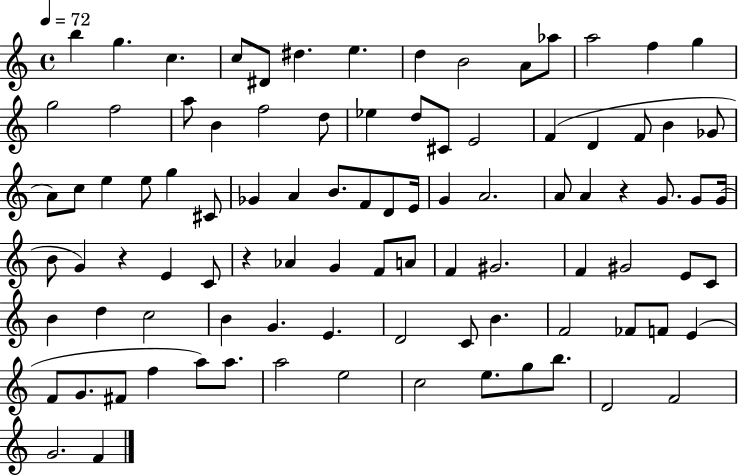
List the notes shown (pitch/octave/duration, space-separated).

B5/q G5/q. C5/q. C5/e D#4/e D#5/q. E5/q. D5/q B4/h A4/e Ab5/e A5/h F5/q G5/q G5/h F5/h A5/e B4/q F5/h D5/e Eb5/q D5/e C#4/e E4/h F4/q D4/q F4/e B4/q Gb4/e A4/e C5/e E5/q E5/e G5/q C#4/e Gb4/q A4/q B4/e. F4/e D4/e E4/s G4/q A4/h. A4/e A4/q R/q G4/e. G4/e G4/s B4/e G4/q R/q E4/q C4/e R/q Ab4/q G4/q F4/e A4/e F4/q G#4/h. F4/q G#4/h E4/e C4/e B4/q D5/q C5/h B4/q G4/q. E4/q. D4/h C4/e B4/q. F4/h Fb4/e F4/e E4/q F4/e G4/e. F#4/e F5/q A5/e A5/e. A5/h E5/h C5/h E5/e. G5/e B5/e. D4/h F4/h G4/h. F4/q